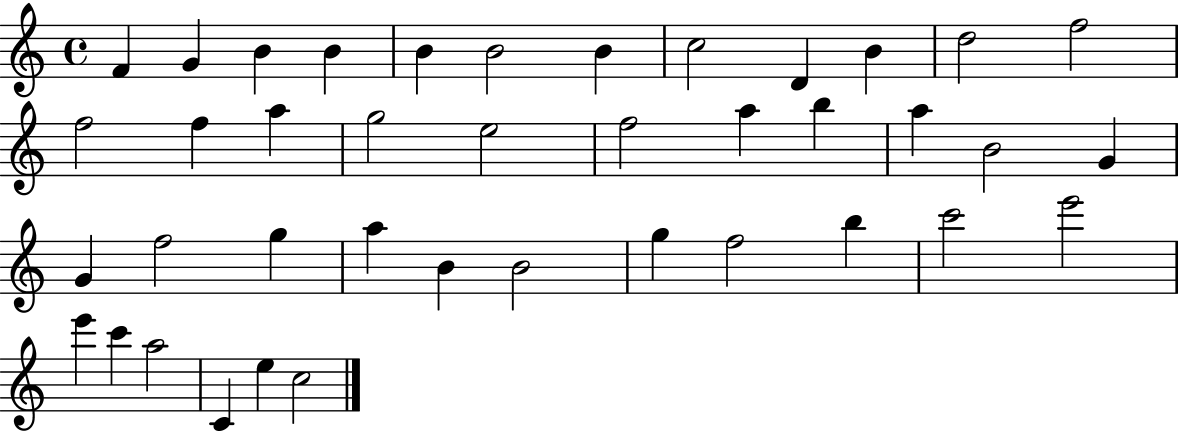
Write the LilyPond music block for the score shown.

{
  \clef treble
  \time 4/4
  \defaultTimeSignature
  \key c \major
  f'4 g'4 b'4 b'4 | b'4 b'2 b'4 | c''2 d'4 b'4 | d''2 f''2 | \break f''2 f''4 a''4 | g''2 e''2 | f''2 a''4 b''4 | a''4 b'2 g'4 | \break g'4 f''2 g''4 | a''4 b'4 b'2 | g''4 f''2 b''4 | c'''2 e'''2 | \break e'''4 c'''4 a''2 | c'4 e''4 c''2 | \bar "|."
}